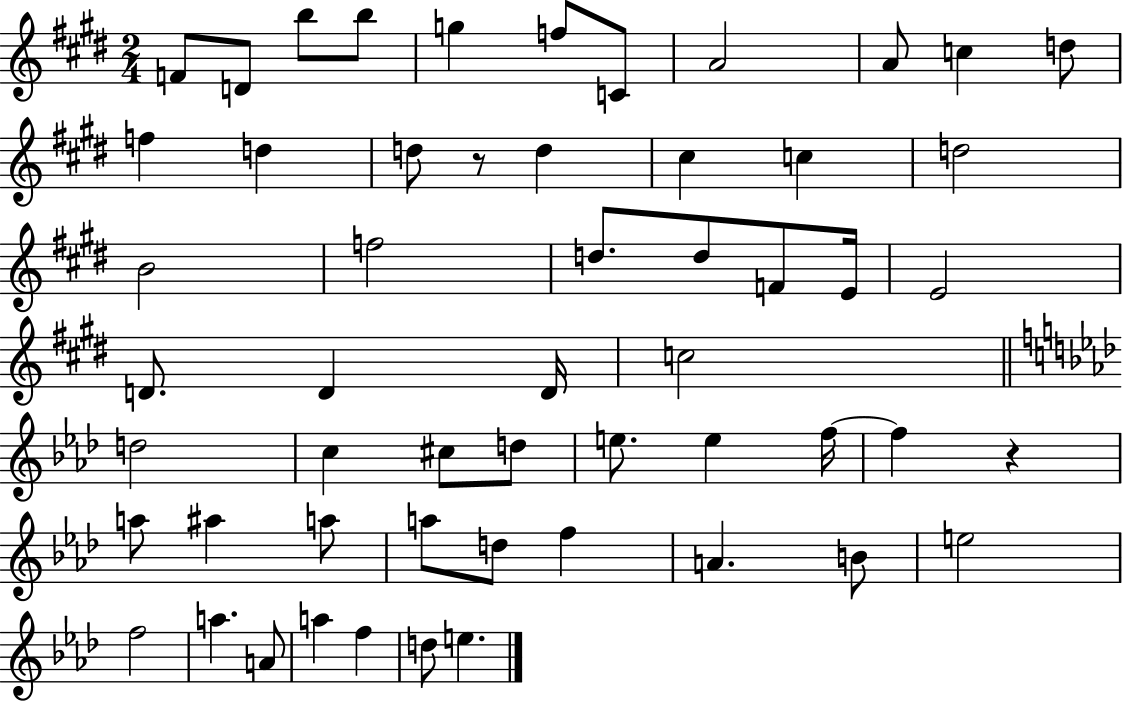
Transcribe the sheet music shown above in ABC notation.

X:1
T:
M:2/4
L:1/8
K:E
=F =D b b | =g2 =f =C | A4 | A =c2 =d |
=f2 =d2 | =d z =d2 | c2 =c2 | =d4 |
B4 | =f4 | =d3/2 =d =F E/2 | E4 |
=D3/2 =D2 =D/2 | =c4 ||
K:Ab
=d4 | c2 ^c =d | =e3/2 =e2 f/2- | f2 z2 |
=a ^a2 =a | =a =d f2 | =A3 =B | =e4 |
f4 | =a3 =A | =a2 f2 | =d =e3 |]